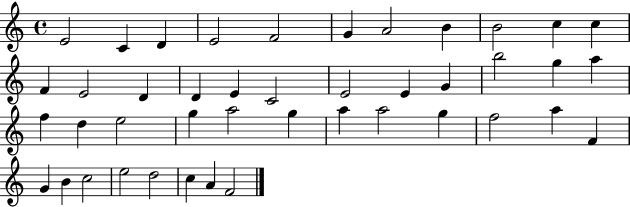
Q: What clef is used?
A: treble